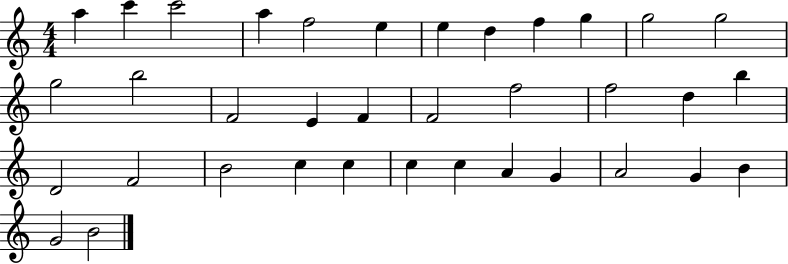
{
  \clef treble
  \numericTimeSignature
  \time 4/4
  \key c \major
  a''4 c'''4 c'''2 | a''4 f''2 e''4 | e''4 d''4 f''4 g''4 | g''2 g''2 | \break g''2 b''2 | f'2 e'4 f'4 | f'2 f''2 | f''2 d''4 b''4 | \break d'2 f'2 | b'2 c''4 c''4 | c''4 c''4 a'4 g'4 | a'2 g'4 b'4 | \break g'2 b'2 | \bar "|."
}